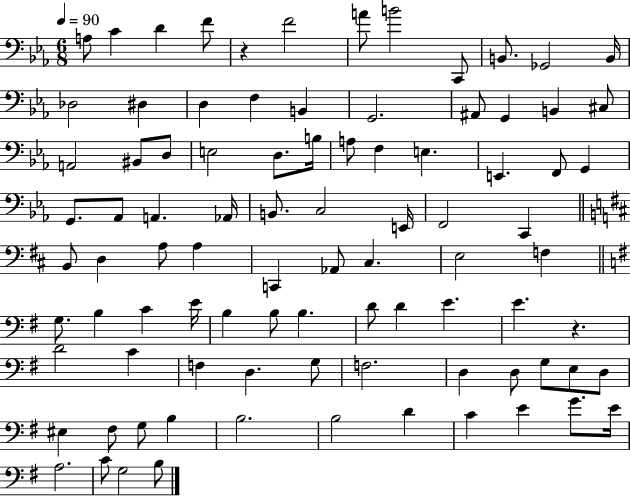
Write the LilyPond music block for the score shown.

{
  \clef bass
  \numericTimeSignature
  \time 6/8
  \key ees \major
  \tempo 4 = 90
  a8 c'4 d'4 f'8 | r4 f'2 | a'8 b'2 c,8 | b,8. ges,2 b,16 | \break des2 dis4 | d4 f4 b,4 | g,2. | ais,8 g,4 b,4 cis8 | \break a,2 bis,8 d8 | e2 d8. b16 | a8 f4 e4. | e,4. f,8 g,4 | \break g,8. aes,8 a,4. aes,16 | b,8. c2 e,16 | f,2 c,4 | \bar "||" \break \key d \major b,8 d4 a8 a4 | c,4 aes,8 cis4. | e2 f4 | \bar "||" \break \key e \minor g8. b4 c'4 e'16 | b4 b8 b4. | d'8 d'4 e'4. | e'4. r4. | \break d'2 c'4 | f4 d4. g8 | f2. | d4 d8 g8 e8 d8 | \break eis4 fis8 g8 b4 | b2. | b2 d'4 | c'4 e'4 g'8. e'16 | \break a2. | c'8 g2 b8 | \bar "|."
}